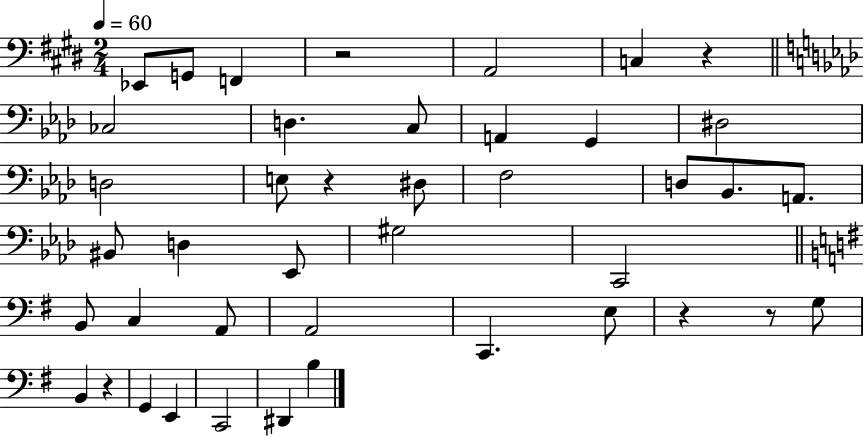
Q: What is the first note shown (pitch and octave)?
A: Eb2